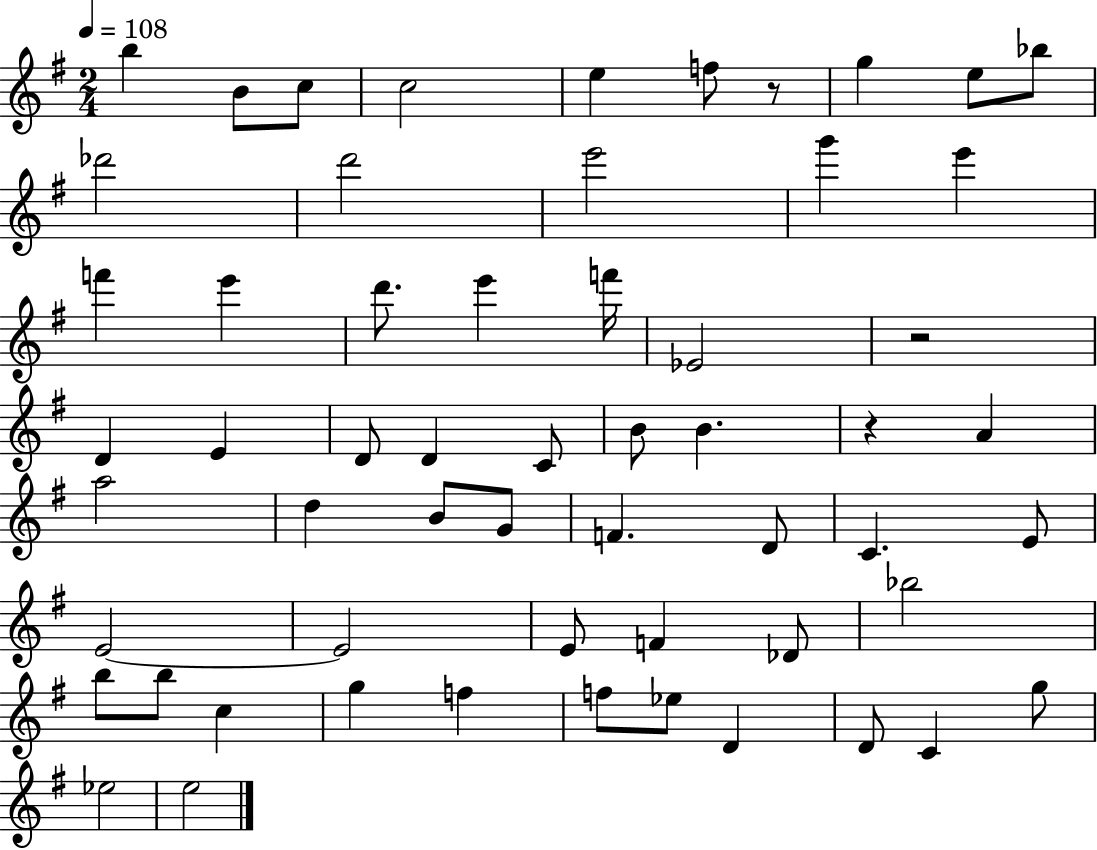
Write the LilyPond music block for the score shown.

{
  \clef treble
  \numericTimeSignature
  \time 2/4
  \key g \major
  \tempo 4 = 108
  b''4 b'8 c''8 | c''2 | e''4 f''8 r8 | g''4 e''8 bes''8 | \break des'''2 | d'''2 | e'''2 | g'''4 e'''4 | \break f'''4 e'''4 | d'''8. e'''4 f'''16 | ees'2 | r2 | \break d'4 e'4 | d'8 d'4 c'8 | b'8 b'4. | r4 a'4 | \break a''2 | d''4 b'8 g'8 | f'4. d'8 | c'4. e'8 | \break e'2~ | e'2 | e'8 f'4 des'8 | bes''2 | \break b''8 b''8 c''4 | g''4 f''4 | f''8 ees''8 d'4 | d'8 c'4 g''8 | \break ees''2 | e''2 | \bar "|."
}